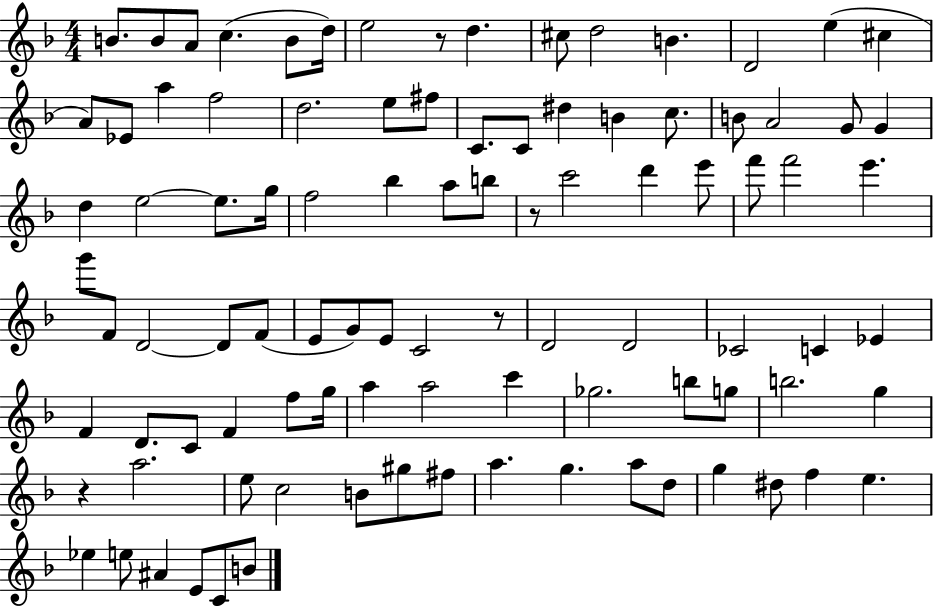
B4/e. B4/e A4/e C5/q. B4/e D5/s E5/h R/e D5/q. C#5/e D5/h B4/q. D4/h E5/q C#5/q A4/e Eb4/e A5/q F5/h D5/h. E5/e F#5/e C4/e. C4/e D#5/q B4/q C5/e. B4/e A4/h G4/e G4/q D5/q E5/h E5/e. G5/s F5/h Bb5/q A5/e B5/e R/e C6/h D6/q E6/e F6/e F6/h E6/q. G6/e F4/e D4/h D4/e F4/e E4/e G4/e E4/e C4/h R/e D4/h D4/h Cb4/h C4/q Eb4/q F4/q D4/e. C4/e F4/q F5/e G5/s A5/q A5/h C6/q Gb5/h. B5/e G5/e B5/h. G5/q R/q A5/h. E5/e C5/h B4/e G#5/e F#5/e A5/q. G5/q. A5/e D5/e G5/q D#5/e F5/q E5/q. Eb5/q E5/e A#4/q E4/e C4/e B4/e